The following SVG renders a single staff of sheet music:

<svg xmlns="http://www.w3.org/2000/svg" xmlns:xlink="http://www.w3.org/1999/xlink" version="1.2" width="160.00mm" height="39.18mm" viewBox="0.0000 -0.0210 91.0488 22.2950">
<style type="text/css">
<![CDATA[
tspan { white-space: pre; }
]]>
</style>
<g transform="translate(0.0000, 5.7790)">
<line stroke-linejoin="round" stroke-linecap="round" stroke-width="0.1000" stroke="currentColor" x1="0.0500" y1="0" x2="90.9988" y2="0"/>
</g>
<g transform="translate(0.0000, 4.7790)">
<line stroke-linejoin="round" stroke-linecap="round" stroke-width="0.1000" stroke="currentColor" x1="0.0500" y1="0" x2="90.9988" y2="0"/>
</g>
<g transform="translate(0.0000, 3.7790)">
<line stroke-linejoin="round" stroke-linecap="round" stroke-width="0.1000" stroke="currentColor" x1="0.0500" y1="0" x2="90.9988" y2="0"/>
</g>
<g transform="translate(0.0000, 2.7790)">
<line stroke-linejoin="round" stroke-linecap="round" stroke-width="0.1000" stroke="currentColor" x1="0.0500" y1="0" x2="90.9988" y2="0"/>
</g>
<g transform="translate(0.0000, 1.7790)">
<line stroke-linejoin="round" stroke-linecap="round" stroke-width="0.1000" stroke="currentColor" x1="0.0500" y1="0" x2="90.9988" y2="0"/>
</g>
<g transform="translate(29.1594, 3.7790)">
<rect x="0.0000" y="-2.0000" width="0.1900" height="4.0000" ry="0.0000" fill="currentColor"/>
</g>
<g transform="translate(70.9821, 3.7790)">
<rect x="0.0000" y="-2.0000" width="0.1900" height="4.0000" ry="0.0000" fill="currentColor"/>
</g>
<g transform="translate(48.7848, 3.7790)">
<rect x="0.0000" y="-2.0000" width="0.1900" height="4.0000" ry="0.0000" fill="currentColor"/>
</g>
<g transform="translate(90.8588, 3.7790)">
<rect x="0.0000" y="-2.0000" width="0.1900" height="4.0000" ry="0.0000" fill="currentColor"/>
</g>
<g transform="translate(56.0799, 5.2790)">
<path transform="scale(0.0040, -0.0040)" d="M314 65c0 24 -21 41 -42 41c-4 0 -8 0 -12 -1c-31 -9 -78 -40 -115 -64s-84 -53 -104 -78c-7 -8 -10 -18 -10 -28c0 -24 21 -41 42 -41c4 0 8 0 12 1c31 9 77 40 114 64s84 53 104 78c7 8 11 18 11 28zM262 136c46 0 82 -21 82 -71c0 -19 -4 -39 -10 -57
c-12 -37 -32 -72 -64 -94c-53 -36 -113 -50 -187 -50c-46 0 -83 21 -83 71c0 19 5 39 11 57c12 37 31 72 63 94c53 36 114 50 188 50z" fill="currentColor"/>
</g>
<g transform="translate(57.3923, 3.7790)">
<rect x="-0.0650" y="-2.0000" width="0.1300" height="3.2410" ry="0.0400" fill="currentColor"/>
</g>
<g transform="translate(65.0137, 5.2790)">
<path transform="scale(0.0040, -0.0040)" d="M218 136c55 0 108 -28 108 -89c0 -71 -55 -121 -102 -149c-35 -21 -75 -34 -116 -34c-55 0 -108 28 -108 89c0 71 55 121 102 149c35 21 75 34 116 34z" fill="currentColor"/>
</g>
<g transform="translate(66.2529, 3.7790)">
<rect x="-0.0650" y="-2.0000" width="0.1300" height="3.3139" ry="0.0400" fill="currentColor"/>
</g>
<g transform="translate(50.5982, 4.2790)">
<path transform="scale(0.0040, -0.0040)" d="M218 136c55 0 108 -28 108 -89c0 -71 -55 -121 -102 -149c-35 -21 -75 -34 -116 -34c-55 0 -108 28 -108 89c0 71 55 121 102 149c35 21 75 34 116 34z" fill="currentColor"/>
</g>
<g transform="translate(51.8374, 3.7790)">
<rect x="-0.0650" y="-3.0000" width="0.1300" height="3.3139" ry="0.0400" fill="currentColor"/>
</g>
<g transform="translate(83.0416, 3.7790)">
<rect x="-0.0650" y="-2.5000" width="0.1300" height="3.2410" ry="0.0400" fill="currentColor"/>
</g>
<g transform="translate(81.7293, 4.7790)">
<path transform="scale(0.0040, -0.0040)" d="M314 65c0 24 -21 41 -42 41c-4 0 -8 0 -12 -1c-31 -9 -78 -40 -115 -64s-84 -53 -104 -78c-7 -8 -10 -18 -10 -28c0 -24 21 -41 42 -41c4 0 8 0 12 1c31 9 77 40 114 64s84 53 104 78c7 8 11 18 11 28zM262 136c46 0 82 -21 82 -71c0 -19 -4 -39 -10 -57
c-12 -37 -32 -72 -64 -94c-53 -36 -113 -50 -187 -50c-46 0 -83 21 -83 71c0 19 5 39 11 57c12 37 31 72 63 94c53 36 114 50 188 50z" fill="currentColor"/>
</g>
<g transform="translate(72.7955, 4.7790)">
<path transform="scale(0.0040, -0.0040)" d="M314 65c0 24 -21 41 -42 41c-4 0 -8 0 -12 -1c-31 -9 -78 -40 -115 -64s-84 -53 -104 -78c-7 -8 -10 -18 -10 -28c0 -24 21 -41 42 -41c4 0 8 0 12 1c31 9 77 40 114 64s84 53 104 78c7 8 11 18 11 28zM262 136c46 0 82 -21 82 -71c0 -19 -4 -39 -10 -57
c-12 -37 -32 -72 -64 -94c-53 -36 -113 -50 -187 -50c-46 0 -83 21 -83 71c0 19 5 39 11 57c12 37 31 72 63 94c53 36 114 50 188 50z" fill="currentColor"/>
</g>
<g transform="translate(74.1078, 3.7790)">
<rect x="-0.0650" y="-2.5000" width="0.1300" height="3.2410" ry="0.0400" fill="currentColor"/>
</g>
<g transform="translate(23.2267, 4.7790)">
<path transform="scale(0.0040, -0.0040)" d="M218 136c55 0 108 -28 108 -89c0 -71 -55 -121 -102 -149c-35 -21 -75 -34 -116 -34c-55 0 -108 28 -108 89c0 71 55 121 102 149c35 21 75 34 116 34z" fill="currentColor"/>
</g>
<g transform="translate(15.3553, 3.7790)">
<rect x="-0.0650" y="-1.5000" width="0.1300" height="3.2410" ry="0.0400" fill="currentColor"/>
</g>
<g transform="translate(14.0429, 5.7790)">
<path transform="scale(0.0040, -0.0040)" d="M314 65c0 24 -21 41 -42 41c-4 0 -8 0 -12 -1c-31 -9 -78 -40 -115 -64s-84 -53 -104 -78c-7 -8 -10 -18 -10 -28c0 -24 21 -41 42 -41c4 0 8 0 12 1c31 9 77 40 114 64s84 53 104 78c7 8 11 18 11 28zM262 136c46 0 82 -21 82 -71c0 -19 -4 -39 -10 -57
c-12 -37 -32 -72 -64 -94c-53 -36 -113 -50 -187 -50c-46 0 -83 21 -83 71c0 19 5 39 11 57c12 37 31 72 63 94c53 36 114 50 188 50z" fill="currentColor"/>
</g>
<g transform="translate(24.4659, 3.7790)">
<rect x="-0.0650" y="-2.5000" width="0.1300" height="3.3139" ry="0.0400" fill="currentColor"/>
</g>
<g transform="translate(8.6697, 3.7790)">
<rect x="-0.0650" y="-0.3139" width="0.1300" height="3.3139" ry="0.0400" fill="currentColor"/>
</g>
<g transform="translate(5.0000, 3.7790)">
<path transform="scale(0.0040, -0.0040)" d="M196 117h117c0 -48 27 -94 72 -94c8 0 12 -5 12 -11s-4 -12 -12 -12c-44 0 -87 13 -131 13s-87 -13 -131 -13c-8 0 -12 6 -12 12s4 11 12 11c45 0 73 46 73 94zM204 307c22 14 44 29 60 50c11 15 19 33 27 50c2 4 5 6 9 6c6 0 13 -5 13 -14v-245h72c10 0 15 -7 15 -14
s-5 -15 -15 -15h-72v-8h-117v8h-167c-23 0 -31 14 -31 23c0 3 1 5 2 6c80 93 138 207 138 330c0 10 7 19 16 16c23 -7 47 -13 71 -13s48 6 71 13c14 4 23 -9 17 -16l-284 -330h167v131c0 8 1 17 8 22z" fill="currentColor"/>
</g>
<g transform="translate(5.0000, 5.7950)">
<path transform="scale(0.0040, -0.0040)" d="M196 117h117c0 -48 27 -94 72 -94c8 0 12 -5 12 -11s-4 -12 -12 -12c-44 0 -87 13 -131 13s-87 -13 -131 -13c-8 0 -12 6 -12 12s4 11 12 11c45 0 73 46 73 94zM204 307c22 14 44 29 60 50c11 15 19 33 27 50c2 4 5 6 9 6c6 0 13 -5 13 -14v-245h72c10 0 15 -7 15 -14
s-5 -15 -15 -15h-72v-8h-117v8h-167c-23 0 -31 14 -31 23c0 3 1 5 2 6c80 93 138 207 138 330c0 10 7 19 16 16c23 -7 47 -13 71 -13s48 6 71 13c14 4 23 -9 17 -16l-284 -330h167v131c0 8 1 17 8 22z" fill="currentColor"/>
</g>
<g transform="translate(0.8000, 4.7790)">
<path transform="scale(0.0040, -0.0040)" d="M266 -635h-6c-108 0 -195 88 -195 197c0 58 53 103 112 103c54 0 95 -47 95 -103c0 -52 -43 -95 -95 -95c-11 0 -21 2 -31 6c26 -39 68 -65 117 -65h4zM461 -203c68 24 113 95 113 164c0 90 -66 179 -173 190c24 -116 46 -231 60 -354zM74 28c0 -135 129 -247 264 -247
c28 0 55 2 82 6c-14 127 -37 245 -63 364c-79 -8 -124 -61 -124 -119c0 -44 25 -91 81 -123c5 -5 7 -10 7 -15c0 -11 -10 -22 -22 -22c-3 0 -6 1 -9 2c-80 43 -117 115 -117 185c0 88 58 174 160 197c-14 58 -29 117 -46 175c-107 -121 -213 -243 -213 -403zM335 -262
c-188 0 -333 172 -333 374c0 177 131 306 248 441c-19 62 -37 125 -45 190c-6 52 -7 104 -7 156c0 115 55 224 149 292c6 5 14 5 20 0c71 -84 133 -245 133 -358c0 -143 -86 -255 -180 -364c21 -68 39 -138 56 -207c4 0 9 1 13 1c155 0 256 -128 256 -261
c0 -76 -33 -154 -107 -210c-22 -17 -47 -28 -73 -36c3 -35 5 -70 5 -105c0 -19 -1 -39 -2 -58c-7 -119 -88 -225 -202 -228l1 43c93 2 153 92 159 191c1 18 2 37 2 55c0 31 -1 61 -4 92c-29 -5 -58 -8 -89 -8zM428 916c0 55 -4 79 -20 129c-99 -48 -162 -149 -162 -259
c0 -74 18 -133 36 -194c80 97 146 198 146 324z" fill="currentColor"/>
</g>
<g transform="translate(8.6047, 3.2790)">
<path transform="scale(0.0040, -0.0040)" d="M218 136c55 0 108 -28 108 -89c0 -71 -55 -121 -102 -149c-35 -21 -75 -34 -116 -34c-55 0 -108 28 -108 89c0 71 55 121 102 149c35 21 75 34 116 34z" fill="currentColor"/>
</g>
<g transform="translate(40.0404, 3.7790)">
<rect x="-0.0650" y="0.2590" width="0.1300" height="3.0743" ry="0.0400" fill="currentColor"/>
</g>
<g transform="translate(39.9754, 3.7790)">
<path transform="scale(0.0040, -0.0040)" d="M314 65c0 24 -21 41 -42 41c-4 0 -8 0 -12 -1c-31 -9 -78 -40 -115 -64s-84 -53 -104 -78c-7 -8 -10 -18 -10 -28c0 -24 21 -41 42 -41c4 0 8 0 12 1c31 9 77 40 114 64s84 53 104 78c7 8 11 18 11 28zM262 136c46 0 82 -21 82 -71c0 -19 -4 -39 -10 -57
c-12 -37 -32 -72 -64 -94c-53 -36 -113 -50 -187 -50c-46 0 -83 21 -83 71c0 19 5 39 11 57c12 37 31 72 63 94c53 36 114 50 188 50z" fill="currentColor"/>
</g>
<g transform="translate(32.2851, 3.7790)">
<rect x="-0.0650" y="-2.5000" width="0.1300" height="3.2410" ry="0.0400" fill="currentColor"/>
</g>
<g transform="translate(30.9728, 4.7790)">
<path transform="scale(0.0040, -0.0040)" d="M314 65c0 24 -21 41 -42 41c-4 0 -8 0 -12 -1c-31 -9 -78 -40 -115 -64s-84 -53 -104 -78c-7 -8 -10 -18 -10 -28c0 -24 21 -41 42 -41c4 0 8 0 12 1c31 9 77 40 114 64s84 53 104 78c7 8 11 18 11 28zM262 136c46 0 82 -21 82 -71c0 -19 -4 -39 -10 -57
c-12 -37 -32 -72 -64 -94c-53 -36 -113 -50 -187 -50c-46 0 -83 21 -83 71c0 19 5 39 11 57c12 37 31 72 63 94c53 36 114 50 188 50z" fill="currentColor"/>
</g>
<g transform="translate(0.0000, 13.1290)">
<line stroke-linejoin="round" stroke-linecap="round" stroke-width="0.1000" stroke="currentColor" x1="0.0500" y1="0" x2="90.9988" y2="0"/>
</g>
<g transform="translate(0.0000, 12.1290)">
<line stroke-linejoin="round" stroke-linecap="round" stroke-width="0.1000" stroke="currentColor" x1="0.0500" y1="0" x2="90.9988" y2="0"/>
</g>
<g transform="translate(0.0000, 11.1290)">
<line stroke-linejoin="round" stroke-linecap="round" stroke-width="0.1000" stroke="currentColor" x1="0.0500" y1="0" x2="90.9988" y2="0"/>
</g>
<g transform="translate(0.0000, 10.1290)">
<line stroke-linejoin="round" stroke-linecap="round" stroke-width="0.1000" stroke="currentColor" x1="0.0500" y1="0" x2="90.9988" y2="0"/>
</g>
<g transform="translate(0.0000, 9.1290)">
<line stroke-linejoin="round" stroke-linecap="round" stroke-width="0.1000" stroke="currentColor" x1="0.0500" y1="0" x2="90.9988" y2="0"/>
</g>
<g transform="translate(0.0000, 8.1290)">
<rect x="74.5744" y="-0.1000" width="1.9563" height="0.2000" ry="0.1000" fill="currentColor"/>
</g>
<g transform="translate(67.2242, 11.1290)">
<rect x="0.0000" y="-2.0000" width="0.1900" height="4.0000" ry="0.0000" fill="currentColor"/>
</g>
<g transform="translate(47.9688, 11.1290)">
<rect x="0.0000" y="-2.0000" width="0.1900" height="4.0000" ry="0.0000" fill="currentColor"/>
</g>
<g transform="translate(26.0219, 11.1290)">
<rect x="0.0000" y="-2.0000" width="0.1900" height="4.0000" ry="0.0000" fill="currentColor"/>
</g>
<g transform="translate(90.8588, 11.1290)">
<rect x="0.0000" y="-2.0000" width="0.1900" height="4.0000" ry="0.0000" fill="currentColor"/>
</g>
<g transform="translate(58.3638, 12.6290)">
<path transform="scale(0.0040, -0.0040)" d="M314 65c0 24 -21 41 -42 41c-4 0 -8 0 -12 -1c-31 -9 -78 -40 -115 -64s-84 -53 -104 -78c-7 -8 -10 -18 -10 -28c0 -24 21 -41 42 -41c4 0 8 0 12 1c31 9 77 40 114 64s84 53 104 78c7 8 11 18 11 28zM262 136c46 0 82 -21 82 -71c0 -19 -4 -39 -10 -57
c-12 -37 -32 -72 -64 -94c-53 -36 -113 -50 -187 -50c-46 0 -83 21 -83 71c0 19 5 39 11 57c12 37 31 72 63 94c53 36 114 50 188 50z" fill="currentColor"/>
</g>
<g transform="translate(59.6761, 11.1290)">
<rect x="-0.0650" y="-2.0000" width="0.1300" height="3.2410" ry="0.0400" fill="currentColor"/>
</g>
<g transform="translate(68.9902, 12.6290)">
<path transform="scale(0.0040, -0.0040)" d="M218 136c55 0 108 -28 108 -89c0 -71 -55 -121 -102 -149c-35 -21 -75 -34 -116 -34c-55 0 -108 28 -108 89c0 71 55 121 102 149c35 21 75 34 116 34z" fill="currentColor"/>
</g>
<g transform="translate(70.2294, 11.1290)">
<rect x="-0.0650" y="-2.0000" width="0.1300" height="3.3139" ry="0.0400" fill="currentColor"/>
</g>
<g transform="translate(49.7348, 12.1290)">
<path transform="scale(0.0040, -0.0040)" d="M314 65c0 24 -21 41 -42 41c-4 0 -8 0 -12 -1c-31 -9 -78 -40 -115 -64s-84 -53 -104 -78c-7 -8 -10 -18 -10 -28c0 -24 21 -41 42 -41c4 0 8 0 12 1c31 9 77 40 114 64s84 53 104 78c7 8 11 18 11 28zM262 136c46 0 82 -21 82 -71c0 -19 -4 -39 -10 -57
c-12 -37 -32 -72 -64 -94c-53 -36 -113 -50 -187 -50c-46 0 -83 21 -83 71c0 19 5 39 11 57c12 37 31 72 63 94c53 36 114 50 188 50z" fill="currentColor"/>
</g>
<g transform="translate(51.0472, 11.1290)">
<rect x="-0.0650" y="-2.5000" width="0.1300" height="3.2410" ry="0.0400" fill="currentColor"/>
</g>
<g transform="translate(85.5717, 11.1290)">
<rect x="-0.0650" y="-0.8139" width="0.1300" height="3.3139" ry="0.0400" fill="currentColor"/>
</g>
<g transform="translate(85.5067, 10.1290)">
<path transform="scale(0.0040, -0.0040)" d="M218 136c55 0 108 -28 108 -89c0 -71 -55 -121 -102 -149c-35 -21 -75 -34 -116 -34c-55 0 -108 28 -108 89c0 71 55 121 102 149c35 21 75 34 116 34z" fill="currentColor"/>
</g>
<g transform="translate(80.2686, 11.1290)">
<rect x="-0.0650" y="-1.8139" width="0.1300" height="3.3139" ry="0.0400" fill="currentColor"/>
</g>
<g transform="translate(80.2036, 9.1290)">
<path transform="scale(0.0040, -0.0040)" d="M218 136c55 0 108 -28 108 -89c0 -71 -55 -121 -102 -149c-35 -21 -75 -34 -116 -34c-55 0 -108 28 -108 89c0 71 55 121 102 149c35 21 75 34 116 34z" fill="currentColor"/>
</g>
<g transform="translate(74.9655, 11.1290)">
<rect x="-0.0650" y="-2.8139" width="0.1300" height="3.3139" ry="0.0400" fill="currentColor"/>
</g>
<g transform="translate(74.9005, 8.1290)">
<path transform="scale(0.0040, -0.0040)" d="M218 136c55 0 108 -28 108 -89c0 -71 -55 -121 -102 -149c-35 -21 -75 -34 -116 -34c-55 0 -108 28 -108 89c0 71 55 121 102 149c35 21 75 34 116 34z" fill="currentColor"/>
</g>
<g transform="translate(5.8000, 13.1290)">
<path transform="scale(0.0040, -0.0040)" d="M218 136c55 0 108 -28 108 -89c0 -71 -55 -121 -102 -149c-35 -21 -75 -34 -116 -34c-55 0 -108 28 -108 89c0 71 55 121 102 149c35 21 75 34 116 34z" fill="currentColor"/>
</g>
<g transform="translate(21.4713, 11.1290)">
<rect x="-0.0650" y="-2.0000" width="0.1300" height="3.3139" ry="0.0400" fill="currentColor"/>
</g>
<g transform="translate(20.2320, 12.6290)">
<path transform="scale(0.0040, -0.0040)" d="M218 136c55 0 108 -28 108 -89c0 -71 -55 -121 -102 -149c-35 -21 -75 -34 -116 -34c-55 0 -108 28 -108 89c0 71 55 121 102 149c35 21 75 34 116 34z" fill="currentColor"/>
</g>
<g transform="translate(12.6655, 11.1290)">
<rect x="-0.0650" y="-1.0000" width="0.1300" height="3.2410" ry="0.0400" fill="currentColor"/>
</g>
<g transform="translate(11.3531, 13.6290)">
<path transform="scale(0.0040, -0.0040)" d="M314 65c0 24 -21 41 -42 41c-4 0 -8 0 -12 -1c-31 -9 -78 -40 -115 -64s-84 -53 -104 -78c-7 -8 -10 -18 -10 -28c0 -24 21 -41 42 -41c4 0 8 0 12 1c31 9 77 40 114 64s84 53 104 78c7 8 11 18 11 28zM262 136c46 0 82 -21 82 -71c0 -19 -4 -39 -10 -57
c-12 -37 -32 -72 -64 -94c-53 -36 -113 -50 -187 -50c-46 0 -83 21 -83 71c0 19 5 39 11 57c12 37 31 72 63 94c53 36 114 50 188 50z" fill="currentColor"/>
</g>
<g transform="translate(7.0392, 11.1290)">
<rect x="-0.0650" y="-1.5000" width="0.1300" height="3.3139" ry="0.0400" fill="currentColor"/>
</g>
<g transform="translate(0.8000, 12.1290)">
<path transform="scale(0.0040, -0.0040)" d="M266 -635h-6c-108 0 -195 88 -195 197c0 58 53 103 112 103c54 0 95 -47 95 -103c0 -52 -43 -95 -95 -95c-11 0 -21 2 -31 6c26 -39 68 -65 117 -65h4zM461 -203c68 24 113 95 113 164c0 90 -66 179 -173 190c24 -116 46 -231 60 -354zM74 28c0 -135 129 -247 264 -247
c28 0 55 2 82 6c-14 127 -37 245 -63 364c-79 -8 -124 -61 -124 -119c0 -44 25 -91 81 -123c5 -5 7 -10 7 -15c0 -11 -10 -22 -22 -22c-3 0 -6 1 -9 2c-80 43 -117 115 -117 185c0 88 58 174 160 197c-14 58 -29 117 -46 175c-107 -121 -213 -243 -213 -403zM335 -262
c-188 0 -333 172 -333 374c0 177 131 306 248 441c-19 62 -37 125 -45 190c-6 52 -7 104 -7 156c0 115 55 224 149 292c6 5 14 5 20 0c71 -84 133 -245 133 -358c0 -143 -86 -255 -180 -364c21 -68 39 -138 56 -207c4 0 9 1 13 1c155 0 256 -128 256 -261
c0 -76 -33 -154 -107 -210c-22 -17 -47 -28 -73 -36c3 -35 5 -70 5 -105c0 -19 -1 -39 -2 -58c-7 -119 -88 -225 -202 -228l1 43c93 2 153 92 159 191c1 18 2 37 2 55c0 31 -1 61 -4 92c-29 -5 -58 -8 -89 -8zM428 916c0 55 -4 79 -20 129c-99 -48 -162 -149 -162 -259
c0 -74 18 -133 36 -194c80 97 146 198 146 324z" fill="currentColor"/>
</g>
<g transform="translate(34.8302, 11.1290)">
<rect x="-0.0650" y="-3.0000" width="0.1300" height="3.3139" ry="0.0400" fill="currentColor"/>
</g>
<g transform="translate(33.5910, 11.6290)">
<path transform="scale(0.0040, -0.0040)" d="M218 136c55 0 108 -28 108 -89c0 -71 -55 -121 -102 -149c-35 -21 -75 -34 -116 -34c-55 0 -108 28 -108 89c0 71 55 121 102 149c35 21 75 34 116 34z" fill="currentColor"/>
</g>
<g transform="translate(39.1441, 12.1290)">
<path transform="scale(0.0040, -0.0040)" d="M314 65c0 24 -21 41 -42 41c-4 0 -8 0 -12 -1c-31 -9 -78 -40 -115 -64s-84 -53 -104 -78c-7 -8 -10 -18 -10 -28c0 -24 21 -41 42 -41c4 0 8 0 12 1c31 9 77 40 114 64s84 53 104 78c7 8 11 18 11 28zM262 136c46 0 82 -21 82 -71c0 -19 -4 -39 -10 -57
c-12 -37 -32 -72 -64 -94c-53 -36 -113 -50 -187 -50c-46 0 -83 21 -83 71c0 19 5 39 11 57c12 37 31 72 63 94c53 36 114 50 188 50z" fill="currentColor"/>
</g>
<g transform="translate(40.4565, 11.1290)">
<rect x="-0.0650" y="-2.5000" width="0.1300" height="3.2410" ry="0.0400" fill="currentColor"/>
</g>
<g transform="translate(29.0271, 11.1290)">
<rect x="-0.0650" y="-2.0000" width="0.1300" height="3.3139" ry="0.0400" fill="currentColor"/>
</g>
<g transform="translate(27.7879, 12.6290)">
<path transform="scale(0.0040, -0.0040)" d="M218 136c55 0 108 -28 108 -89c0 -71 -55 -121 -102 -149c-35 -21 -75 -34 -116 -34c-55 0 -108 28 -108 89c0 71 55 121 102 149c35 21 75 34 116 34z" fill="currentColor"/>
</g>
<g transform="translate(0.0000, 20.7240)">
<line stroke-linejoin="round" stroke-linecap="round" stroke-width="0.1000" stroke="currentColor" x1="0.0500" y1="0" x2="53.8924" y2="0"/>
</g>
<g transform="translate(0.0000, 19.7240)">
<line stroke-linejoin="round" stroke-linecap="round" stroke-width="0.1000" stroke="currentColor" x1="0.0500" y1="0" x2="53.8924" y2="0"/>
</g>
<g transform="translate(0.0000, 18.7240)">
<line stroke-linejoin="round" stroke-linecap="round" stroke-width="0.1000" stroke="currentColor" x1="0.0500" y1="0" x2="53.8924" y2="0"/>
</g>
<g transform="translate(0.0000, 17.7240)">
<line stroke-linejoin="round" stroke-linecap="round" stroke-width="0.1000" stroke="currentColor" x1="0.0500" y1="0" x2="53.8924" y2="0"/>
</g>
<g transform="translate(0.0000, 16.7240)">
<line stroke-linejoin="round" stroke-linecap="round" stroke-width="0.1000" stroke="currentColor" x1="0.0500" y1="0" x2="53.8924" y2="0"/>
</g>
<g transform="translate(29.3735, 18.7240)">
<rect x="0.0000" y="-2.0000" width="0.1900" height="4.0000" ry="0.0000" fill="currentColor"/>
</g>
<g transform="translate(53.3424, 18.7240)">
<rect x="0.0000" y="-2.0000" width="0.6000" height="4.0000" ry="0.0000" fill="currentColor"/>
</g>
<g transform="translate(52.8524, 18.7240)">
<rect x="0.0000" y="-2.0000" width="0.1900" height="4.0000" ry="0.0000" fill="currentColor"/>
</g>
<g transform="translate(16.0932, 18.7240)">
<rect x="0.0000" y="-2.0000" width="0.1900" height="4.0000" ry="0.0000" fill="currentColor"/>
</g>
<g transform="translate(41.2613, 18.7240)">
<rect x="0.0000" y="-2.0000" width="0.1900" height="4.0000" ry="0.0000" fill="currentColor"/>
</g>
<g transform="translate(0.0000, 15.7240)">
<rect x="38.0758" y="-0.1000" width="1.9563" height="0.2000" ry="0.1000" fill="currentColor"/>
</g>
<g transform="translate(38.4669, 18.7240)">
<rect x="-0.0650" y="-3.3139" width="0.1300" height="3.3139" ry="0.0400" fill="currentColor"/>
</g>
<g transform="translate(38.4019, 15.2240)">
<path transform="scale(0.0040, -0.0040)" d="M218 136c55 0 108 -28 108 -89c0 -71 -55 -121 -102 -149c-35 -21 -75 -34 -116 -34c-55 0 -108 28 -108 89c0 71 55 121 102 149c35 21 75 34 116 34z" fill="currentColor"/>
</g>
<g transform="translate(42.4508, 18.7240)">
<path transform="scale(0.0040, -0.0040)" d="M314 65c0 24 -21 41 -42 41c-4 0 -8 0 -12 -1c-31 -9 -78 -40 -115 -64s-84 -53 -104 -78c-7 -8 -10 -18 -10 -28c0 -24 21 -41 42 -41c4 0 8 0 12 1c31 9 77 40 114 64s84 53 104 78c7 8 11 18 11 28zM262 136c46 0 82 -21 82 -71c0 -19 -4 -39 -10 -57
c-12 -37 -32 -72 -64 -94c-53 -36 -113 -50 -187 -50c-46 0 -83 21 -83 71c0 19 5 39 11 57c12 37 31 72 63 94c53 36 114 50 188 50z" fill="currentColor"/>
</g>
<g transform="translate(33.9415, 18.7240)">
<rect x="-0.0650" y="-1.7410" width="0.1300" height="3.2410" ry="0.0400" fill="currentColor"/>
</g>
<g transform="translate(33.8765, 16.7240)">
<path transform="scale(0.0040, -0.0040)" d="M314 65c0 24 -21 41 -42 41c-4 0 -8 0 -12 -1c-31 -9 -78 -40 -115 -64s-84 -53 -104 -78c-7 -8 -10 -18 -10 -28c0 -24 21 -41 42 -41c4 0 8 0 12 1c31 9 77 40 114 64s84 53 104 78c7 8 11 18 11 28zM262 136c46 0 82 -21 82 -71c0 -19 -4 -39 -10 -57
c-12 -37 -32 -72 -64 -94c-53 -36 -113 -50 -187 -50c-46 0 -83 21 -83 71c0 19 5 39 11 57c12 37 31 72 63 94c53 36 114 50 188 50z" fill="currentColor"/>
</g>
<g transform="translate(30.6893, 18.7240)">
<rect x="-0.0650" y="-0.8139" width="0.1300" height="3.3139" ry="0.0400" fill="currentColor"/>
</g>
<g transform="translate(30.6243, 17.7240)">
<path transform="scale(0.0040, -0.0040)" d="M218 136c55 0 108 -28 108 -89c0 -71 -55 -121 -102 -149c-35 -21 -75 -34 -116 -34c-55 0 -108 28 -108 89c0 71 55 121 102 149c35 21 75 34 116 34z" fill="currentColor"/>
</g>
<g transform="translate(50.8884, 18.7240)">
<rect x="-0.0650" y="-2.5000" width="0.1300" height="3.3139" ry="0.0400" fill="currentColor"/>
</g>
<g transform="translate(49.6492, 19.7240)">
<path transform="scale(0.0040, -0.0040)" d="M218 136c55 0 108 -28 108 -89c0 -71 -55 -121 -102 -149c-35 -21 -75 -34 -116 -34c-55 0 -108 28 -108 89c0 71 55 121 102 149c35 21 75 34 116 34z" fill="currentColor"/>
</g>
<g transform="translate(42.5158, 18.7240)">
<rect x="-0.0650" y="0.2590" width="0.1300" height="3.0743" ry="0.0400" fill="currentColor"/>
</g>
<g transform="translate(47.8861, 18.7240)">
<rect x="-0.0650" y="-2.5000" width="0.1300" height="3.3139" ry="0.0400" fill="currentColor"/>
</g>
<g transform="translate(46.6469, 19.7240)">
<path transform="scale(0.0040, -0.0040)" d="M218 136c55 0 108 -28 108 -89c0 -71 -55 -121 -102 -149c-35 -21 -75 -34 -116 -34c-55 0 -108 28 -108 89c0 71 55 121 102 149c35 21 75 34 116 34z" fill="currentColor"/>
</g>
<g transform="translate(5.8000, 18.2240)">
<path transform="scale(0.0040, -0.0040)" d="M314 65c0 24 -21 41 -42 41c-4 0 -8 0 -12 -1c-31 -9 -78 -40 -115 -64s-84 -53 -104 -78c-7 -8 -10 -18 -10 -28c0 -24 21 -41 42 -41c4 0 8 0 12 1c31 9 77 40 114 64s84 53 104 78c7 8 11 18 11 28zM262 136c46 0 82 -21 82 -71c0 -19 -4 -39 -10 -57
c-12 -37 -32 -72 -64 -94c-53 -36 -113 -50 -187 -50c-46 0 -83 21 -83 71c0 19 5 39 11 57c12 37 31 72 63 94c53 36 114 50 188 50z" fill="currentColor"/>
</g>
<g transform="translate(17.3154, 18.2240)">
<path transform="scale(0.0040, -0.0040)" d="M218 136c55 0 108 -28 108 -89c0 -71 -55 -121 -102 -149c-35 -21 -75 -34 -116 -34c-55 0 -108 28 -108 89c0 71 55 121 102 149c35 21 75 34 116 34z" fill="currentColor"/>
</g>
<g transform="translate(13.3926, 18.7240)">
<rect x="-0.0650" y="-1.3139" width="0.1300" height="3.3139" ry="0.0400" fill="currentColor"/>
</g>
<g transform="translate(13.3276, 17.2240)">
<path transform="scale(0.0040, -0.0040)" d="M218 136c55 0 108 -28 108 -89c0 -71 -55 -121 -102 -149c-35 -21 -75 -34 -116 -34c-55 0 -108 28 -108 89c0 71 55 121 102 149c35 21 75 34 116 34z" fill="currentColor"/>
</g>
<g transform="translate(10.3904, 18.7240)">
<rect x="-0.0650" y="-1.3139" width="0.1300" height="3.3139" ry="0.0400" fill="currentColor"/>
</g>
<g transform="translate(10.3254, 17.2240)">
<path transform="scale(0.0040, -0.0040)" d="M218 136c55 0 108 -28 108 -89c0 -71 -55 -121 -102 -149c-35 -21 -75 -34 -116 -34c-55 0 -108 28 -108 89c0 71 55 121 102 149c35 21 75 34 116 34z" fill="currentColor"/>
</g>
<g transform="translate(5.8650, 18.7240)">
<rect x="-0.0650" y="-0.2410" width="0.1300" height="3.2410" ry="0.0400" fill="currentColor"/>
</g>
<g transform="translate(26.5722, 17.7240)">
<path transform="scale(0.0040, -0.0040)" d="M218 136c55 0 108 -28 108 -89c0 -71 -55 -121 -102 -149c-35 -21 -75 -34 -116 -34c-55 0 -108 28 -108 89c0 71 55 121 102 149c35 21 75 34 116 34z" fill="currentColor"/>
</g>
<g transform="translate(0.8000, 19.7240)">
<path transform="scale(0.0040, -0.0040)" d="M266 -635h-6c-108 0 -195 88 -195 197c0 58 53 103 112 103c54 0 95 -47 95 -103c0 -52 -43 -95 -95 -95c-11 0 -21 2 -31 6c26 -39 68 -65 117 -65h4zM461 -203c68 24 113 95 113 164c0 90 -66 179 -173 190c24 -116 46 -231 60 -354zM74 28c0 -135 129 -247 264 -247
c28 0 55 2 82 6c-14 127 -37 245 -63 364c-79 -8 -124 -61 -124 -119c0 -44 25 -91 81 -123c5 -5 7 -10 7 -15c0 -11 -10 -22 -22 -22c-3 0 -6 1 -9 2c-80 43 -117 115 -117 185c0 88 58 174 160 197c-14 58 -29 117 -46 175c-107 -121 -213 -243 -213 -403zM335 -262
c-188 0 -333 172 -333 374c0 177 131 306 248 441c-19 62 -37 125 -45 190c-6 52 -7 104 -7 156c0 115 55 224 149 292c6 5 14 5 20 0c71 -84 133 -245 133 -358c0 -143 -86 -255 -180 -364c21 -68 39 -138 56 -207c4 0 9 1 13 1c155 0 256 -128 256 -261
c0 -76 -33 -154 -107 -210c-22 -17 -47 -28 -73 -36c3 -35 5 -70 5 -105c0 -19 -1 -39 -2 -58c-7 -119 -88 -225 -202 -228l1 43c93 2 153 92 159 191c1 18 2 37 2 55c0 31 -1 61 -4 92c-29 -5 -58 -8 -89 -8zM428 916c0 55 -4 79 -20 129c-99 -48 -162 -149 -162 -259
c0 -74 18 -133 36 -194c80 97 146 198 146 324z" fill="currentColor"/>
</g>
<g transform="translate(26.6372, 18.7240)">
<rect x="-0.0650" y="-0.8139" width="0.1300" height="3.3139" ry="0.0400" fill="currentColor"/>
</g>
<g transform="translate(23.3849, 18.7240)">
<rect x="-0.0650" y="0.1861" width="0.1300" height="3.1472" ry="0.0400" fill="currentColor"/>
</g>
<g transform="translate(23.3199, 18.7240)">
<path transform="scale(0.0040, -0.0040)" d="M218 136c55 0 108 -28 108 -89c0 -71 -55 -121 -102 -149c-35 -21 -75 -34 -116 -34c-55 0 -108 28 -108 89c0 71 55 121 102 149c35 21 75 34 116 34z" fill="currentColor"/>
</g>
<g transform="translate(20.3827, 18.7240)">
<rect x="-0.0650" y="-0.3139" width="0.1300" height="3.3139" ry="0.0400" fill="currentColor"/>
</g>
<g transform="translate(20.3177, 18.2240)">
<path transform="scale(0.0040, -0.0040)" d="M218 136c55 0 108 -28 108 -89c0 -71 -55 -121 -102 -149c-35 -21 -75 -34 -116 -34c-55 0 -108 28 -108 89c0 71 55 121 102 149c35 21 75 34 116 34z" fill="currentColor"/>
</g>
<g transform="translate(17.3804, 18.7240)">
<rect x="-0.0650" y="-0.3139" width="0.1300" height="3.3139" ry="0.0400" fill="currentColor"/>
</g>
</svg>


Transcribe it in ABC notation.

X:1
T:
M:4/4
L:1/8
K:C
c2 E4 G2 | G4 B4 | A2 F4 F2 | G4 G4 |
E2 D4 F2 | F2 A2 G4 | G4 F4 | F2 a2 f2 d2 |
c4 e2 e2 | c2 c2 B2 d2 | d2 f4 b2 | B4 G2 G2 |]